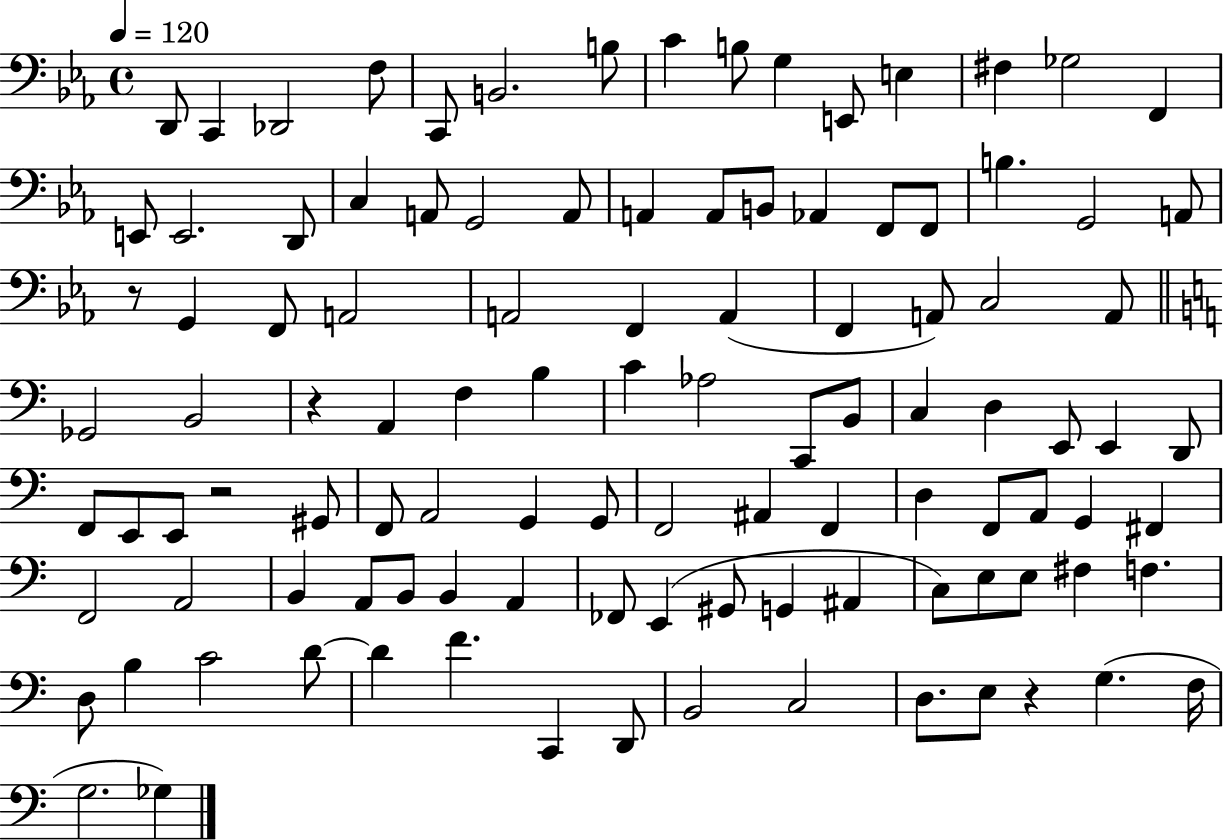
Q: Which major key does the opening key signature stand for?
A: Eb major